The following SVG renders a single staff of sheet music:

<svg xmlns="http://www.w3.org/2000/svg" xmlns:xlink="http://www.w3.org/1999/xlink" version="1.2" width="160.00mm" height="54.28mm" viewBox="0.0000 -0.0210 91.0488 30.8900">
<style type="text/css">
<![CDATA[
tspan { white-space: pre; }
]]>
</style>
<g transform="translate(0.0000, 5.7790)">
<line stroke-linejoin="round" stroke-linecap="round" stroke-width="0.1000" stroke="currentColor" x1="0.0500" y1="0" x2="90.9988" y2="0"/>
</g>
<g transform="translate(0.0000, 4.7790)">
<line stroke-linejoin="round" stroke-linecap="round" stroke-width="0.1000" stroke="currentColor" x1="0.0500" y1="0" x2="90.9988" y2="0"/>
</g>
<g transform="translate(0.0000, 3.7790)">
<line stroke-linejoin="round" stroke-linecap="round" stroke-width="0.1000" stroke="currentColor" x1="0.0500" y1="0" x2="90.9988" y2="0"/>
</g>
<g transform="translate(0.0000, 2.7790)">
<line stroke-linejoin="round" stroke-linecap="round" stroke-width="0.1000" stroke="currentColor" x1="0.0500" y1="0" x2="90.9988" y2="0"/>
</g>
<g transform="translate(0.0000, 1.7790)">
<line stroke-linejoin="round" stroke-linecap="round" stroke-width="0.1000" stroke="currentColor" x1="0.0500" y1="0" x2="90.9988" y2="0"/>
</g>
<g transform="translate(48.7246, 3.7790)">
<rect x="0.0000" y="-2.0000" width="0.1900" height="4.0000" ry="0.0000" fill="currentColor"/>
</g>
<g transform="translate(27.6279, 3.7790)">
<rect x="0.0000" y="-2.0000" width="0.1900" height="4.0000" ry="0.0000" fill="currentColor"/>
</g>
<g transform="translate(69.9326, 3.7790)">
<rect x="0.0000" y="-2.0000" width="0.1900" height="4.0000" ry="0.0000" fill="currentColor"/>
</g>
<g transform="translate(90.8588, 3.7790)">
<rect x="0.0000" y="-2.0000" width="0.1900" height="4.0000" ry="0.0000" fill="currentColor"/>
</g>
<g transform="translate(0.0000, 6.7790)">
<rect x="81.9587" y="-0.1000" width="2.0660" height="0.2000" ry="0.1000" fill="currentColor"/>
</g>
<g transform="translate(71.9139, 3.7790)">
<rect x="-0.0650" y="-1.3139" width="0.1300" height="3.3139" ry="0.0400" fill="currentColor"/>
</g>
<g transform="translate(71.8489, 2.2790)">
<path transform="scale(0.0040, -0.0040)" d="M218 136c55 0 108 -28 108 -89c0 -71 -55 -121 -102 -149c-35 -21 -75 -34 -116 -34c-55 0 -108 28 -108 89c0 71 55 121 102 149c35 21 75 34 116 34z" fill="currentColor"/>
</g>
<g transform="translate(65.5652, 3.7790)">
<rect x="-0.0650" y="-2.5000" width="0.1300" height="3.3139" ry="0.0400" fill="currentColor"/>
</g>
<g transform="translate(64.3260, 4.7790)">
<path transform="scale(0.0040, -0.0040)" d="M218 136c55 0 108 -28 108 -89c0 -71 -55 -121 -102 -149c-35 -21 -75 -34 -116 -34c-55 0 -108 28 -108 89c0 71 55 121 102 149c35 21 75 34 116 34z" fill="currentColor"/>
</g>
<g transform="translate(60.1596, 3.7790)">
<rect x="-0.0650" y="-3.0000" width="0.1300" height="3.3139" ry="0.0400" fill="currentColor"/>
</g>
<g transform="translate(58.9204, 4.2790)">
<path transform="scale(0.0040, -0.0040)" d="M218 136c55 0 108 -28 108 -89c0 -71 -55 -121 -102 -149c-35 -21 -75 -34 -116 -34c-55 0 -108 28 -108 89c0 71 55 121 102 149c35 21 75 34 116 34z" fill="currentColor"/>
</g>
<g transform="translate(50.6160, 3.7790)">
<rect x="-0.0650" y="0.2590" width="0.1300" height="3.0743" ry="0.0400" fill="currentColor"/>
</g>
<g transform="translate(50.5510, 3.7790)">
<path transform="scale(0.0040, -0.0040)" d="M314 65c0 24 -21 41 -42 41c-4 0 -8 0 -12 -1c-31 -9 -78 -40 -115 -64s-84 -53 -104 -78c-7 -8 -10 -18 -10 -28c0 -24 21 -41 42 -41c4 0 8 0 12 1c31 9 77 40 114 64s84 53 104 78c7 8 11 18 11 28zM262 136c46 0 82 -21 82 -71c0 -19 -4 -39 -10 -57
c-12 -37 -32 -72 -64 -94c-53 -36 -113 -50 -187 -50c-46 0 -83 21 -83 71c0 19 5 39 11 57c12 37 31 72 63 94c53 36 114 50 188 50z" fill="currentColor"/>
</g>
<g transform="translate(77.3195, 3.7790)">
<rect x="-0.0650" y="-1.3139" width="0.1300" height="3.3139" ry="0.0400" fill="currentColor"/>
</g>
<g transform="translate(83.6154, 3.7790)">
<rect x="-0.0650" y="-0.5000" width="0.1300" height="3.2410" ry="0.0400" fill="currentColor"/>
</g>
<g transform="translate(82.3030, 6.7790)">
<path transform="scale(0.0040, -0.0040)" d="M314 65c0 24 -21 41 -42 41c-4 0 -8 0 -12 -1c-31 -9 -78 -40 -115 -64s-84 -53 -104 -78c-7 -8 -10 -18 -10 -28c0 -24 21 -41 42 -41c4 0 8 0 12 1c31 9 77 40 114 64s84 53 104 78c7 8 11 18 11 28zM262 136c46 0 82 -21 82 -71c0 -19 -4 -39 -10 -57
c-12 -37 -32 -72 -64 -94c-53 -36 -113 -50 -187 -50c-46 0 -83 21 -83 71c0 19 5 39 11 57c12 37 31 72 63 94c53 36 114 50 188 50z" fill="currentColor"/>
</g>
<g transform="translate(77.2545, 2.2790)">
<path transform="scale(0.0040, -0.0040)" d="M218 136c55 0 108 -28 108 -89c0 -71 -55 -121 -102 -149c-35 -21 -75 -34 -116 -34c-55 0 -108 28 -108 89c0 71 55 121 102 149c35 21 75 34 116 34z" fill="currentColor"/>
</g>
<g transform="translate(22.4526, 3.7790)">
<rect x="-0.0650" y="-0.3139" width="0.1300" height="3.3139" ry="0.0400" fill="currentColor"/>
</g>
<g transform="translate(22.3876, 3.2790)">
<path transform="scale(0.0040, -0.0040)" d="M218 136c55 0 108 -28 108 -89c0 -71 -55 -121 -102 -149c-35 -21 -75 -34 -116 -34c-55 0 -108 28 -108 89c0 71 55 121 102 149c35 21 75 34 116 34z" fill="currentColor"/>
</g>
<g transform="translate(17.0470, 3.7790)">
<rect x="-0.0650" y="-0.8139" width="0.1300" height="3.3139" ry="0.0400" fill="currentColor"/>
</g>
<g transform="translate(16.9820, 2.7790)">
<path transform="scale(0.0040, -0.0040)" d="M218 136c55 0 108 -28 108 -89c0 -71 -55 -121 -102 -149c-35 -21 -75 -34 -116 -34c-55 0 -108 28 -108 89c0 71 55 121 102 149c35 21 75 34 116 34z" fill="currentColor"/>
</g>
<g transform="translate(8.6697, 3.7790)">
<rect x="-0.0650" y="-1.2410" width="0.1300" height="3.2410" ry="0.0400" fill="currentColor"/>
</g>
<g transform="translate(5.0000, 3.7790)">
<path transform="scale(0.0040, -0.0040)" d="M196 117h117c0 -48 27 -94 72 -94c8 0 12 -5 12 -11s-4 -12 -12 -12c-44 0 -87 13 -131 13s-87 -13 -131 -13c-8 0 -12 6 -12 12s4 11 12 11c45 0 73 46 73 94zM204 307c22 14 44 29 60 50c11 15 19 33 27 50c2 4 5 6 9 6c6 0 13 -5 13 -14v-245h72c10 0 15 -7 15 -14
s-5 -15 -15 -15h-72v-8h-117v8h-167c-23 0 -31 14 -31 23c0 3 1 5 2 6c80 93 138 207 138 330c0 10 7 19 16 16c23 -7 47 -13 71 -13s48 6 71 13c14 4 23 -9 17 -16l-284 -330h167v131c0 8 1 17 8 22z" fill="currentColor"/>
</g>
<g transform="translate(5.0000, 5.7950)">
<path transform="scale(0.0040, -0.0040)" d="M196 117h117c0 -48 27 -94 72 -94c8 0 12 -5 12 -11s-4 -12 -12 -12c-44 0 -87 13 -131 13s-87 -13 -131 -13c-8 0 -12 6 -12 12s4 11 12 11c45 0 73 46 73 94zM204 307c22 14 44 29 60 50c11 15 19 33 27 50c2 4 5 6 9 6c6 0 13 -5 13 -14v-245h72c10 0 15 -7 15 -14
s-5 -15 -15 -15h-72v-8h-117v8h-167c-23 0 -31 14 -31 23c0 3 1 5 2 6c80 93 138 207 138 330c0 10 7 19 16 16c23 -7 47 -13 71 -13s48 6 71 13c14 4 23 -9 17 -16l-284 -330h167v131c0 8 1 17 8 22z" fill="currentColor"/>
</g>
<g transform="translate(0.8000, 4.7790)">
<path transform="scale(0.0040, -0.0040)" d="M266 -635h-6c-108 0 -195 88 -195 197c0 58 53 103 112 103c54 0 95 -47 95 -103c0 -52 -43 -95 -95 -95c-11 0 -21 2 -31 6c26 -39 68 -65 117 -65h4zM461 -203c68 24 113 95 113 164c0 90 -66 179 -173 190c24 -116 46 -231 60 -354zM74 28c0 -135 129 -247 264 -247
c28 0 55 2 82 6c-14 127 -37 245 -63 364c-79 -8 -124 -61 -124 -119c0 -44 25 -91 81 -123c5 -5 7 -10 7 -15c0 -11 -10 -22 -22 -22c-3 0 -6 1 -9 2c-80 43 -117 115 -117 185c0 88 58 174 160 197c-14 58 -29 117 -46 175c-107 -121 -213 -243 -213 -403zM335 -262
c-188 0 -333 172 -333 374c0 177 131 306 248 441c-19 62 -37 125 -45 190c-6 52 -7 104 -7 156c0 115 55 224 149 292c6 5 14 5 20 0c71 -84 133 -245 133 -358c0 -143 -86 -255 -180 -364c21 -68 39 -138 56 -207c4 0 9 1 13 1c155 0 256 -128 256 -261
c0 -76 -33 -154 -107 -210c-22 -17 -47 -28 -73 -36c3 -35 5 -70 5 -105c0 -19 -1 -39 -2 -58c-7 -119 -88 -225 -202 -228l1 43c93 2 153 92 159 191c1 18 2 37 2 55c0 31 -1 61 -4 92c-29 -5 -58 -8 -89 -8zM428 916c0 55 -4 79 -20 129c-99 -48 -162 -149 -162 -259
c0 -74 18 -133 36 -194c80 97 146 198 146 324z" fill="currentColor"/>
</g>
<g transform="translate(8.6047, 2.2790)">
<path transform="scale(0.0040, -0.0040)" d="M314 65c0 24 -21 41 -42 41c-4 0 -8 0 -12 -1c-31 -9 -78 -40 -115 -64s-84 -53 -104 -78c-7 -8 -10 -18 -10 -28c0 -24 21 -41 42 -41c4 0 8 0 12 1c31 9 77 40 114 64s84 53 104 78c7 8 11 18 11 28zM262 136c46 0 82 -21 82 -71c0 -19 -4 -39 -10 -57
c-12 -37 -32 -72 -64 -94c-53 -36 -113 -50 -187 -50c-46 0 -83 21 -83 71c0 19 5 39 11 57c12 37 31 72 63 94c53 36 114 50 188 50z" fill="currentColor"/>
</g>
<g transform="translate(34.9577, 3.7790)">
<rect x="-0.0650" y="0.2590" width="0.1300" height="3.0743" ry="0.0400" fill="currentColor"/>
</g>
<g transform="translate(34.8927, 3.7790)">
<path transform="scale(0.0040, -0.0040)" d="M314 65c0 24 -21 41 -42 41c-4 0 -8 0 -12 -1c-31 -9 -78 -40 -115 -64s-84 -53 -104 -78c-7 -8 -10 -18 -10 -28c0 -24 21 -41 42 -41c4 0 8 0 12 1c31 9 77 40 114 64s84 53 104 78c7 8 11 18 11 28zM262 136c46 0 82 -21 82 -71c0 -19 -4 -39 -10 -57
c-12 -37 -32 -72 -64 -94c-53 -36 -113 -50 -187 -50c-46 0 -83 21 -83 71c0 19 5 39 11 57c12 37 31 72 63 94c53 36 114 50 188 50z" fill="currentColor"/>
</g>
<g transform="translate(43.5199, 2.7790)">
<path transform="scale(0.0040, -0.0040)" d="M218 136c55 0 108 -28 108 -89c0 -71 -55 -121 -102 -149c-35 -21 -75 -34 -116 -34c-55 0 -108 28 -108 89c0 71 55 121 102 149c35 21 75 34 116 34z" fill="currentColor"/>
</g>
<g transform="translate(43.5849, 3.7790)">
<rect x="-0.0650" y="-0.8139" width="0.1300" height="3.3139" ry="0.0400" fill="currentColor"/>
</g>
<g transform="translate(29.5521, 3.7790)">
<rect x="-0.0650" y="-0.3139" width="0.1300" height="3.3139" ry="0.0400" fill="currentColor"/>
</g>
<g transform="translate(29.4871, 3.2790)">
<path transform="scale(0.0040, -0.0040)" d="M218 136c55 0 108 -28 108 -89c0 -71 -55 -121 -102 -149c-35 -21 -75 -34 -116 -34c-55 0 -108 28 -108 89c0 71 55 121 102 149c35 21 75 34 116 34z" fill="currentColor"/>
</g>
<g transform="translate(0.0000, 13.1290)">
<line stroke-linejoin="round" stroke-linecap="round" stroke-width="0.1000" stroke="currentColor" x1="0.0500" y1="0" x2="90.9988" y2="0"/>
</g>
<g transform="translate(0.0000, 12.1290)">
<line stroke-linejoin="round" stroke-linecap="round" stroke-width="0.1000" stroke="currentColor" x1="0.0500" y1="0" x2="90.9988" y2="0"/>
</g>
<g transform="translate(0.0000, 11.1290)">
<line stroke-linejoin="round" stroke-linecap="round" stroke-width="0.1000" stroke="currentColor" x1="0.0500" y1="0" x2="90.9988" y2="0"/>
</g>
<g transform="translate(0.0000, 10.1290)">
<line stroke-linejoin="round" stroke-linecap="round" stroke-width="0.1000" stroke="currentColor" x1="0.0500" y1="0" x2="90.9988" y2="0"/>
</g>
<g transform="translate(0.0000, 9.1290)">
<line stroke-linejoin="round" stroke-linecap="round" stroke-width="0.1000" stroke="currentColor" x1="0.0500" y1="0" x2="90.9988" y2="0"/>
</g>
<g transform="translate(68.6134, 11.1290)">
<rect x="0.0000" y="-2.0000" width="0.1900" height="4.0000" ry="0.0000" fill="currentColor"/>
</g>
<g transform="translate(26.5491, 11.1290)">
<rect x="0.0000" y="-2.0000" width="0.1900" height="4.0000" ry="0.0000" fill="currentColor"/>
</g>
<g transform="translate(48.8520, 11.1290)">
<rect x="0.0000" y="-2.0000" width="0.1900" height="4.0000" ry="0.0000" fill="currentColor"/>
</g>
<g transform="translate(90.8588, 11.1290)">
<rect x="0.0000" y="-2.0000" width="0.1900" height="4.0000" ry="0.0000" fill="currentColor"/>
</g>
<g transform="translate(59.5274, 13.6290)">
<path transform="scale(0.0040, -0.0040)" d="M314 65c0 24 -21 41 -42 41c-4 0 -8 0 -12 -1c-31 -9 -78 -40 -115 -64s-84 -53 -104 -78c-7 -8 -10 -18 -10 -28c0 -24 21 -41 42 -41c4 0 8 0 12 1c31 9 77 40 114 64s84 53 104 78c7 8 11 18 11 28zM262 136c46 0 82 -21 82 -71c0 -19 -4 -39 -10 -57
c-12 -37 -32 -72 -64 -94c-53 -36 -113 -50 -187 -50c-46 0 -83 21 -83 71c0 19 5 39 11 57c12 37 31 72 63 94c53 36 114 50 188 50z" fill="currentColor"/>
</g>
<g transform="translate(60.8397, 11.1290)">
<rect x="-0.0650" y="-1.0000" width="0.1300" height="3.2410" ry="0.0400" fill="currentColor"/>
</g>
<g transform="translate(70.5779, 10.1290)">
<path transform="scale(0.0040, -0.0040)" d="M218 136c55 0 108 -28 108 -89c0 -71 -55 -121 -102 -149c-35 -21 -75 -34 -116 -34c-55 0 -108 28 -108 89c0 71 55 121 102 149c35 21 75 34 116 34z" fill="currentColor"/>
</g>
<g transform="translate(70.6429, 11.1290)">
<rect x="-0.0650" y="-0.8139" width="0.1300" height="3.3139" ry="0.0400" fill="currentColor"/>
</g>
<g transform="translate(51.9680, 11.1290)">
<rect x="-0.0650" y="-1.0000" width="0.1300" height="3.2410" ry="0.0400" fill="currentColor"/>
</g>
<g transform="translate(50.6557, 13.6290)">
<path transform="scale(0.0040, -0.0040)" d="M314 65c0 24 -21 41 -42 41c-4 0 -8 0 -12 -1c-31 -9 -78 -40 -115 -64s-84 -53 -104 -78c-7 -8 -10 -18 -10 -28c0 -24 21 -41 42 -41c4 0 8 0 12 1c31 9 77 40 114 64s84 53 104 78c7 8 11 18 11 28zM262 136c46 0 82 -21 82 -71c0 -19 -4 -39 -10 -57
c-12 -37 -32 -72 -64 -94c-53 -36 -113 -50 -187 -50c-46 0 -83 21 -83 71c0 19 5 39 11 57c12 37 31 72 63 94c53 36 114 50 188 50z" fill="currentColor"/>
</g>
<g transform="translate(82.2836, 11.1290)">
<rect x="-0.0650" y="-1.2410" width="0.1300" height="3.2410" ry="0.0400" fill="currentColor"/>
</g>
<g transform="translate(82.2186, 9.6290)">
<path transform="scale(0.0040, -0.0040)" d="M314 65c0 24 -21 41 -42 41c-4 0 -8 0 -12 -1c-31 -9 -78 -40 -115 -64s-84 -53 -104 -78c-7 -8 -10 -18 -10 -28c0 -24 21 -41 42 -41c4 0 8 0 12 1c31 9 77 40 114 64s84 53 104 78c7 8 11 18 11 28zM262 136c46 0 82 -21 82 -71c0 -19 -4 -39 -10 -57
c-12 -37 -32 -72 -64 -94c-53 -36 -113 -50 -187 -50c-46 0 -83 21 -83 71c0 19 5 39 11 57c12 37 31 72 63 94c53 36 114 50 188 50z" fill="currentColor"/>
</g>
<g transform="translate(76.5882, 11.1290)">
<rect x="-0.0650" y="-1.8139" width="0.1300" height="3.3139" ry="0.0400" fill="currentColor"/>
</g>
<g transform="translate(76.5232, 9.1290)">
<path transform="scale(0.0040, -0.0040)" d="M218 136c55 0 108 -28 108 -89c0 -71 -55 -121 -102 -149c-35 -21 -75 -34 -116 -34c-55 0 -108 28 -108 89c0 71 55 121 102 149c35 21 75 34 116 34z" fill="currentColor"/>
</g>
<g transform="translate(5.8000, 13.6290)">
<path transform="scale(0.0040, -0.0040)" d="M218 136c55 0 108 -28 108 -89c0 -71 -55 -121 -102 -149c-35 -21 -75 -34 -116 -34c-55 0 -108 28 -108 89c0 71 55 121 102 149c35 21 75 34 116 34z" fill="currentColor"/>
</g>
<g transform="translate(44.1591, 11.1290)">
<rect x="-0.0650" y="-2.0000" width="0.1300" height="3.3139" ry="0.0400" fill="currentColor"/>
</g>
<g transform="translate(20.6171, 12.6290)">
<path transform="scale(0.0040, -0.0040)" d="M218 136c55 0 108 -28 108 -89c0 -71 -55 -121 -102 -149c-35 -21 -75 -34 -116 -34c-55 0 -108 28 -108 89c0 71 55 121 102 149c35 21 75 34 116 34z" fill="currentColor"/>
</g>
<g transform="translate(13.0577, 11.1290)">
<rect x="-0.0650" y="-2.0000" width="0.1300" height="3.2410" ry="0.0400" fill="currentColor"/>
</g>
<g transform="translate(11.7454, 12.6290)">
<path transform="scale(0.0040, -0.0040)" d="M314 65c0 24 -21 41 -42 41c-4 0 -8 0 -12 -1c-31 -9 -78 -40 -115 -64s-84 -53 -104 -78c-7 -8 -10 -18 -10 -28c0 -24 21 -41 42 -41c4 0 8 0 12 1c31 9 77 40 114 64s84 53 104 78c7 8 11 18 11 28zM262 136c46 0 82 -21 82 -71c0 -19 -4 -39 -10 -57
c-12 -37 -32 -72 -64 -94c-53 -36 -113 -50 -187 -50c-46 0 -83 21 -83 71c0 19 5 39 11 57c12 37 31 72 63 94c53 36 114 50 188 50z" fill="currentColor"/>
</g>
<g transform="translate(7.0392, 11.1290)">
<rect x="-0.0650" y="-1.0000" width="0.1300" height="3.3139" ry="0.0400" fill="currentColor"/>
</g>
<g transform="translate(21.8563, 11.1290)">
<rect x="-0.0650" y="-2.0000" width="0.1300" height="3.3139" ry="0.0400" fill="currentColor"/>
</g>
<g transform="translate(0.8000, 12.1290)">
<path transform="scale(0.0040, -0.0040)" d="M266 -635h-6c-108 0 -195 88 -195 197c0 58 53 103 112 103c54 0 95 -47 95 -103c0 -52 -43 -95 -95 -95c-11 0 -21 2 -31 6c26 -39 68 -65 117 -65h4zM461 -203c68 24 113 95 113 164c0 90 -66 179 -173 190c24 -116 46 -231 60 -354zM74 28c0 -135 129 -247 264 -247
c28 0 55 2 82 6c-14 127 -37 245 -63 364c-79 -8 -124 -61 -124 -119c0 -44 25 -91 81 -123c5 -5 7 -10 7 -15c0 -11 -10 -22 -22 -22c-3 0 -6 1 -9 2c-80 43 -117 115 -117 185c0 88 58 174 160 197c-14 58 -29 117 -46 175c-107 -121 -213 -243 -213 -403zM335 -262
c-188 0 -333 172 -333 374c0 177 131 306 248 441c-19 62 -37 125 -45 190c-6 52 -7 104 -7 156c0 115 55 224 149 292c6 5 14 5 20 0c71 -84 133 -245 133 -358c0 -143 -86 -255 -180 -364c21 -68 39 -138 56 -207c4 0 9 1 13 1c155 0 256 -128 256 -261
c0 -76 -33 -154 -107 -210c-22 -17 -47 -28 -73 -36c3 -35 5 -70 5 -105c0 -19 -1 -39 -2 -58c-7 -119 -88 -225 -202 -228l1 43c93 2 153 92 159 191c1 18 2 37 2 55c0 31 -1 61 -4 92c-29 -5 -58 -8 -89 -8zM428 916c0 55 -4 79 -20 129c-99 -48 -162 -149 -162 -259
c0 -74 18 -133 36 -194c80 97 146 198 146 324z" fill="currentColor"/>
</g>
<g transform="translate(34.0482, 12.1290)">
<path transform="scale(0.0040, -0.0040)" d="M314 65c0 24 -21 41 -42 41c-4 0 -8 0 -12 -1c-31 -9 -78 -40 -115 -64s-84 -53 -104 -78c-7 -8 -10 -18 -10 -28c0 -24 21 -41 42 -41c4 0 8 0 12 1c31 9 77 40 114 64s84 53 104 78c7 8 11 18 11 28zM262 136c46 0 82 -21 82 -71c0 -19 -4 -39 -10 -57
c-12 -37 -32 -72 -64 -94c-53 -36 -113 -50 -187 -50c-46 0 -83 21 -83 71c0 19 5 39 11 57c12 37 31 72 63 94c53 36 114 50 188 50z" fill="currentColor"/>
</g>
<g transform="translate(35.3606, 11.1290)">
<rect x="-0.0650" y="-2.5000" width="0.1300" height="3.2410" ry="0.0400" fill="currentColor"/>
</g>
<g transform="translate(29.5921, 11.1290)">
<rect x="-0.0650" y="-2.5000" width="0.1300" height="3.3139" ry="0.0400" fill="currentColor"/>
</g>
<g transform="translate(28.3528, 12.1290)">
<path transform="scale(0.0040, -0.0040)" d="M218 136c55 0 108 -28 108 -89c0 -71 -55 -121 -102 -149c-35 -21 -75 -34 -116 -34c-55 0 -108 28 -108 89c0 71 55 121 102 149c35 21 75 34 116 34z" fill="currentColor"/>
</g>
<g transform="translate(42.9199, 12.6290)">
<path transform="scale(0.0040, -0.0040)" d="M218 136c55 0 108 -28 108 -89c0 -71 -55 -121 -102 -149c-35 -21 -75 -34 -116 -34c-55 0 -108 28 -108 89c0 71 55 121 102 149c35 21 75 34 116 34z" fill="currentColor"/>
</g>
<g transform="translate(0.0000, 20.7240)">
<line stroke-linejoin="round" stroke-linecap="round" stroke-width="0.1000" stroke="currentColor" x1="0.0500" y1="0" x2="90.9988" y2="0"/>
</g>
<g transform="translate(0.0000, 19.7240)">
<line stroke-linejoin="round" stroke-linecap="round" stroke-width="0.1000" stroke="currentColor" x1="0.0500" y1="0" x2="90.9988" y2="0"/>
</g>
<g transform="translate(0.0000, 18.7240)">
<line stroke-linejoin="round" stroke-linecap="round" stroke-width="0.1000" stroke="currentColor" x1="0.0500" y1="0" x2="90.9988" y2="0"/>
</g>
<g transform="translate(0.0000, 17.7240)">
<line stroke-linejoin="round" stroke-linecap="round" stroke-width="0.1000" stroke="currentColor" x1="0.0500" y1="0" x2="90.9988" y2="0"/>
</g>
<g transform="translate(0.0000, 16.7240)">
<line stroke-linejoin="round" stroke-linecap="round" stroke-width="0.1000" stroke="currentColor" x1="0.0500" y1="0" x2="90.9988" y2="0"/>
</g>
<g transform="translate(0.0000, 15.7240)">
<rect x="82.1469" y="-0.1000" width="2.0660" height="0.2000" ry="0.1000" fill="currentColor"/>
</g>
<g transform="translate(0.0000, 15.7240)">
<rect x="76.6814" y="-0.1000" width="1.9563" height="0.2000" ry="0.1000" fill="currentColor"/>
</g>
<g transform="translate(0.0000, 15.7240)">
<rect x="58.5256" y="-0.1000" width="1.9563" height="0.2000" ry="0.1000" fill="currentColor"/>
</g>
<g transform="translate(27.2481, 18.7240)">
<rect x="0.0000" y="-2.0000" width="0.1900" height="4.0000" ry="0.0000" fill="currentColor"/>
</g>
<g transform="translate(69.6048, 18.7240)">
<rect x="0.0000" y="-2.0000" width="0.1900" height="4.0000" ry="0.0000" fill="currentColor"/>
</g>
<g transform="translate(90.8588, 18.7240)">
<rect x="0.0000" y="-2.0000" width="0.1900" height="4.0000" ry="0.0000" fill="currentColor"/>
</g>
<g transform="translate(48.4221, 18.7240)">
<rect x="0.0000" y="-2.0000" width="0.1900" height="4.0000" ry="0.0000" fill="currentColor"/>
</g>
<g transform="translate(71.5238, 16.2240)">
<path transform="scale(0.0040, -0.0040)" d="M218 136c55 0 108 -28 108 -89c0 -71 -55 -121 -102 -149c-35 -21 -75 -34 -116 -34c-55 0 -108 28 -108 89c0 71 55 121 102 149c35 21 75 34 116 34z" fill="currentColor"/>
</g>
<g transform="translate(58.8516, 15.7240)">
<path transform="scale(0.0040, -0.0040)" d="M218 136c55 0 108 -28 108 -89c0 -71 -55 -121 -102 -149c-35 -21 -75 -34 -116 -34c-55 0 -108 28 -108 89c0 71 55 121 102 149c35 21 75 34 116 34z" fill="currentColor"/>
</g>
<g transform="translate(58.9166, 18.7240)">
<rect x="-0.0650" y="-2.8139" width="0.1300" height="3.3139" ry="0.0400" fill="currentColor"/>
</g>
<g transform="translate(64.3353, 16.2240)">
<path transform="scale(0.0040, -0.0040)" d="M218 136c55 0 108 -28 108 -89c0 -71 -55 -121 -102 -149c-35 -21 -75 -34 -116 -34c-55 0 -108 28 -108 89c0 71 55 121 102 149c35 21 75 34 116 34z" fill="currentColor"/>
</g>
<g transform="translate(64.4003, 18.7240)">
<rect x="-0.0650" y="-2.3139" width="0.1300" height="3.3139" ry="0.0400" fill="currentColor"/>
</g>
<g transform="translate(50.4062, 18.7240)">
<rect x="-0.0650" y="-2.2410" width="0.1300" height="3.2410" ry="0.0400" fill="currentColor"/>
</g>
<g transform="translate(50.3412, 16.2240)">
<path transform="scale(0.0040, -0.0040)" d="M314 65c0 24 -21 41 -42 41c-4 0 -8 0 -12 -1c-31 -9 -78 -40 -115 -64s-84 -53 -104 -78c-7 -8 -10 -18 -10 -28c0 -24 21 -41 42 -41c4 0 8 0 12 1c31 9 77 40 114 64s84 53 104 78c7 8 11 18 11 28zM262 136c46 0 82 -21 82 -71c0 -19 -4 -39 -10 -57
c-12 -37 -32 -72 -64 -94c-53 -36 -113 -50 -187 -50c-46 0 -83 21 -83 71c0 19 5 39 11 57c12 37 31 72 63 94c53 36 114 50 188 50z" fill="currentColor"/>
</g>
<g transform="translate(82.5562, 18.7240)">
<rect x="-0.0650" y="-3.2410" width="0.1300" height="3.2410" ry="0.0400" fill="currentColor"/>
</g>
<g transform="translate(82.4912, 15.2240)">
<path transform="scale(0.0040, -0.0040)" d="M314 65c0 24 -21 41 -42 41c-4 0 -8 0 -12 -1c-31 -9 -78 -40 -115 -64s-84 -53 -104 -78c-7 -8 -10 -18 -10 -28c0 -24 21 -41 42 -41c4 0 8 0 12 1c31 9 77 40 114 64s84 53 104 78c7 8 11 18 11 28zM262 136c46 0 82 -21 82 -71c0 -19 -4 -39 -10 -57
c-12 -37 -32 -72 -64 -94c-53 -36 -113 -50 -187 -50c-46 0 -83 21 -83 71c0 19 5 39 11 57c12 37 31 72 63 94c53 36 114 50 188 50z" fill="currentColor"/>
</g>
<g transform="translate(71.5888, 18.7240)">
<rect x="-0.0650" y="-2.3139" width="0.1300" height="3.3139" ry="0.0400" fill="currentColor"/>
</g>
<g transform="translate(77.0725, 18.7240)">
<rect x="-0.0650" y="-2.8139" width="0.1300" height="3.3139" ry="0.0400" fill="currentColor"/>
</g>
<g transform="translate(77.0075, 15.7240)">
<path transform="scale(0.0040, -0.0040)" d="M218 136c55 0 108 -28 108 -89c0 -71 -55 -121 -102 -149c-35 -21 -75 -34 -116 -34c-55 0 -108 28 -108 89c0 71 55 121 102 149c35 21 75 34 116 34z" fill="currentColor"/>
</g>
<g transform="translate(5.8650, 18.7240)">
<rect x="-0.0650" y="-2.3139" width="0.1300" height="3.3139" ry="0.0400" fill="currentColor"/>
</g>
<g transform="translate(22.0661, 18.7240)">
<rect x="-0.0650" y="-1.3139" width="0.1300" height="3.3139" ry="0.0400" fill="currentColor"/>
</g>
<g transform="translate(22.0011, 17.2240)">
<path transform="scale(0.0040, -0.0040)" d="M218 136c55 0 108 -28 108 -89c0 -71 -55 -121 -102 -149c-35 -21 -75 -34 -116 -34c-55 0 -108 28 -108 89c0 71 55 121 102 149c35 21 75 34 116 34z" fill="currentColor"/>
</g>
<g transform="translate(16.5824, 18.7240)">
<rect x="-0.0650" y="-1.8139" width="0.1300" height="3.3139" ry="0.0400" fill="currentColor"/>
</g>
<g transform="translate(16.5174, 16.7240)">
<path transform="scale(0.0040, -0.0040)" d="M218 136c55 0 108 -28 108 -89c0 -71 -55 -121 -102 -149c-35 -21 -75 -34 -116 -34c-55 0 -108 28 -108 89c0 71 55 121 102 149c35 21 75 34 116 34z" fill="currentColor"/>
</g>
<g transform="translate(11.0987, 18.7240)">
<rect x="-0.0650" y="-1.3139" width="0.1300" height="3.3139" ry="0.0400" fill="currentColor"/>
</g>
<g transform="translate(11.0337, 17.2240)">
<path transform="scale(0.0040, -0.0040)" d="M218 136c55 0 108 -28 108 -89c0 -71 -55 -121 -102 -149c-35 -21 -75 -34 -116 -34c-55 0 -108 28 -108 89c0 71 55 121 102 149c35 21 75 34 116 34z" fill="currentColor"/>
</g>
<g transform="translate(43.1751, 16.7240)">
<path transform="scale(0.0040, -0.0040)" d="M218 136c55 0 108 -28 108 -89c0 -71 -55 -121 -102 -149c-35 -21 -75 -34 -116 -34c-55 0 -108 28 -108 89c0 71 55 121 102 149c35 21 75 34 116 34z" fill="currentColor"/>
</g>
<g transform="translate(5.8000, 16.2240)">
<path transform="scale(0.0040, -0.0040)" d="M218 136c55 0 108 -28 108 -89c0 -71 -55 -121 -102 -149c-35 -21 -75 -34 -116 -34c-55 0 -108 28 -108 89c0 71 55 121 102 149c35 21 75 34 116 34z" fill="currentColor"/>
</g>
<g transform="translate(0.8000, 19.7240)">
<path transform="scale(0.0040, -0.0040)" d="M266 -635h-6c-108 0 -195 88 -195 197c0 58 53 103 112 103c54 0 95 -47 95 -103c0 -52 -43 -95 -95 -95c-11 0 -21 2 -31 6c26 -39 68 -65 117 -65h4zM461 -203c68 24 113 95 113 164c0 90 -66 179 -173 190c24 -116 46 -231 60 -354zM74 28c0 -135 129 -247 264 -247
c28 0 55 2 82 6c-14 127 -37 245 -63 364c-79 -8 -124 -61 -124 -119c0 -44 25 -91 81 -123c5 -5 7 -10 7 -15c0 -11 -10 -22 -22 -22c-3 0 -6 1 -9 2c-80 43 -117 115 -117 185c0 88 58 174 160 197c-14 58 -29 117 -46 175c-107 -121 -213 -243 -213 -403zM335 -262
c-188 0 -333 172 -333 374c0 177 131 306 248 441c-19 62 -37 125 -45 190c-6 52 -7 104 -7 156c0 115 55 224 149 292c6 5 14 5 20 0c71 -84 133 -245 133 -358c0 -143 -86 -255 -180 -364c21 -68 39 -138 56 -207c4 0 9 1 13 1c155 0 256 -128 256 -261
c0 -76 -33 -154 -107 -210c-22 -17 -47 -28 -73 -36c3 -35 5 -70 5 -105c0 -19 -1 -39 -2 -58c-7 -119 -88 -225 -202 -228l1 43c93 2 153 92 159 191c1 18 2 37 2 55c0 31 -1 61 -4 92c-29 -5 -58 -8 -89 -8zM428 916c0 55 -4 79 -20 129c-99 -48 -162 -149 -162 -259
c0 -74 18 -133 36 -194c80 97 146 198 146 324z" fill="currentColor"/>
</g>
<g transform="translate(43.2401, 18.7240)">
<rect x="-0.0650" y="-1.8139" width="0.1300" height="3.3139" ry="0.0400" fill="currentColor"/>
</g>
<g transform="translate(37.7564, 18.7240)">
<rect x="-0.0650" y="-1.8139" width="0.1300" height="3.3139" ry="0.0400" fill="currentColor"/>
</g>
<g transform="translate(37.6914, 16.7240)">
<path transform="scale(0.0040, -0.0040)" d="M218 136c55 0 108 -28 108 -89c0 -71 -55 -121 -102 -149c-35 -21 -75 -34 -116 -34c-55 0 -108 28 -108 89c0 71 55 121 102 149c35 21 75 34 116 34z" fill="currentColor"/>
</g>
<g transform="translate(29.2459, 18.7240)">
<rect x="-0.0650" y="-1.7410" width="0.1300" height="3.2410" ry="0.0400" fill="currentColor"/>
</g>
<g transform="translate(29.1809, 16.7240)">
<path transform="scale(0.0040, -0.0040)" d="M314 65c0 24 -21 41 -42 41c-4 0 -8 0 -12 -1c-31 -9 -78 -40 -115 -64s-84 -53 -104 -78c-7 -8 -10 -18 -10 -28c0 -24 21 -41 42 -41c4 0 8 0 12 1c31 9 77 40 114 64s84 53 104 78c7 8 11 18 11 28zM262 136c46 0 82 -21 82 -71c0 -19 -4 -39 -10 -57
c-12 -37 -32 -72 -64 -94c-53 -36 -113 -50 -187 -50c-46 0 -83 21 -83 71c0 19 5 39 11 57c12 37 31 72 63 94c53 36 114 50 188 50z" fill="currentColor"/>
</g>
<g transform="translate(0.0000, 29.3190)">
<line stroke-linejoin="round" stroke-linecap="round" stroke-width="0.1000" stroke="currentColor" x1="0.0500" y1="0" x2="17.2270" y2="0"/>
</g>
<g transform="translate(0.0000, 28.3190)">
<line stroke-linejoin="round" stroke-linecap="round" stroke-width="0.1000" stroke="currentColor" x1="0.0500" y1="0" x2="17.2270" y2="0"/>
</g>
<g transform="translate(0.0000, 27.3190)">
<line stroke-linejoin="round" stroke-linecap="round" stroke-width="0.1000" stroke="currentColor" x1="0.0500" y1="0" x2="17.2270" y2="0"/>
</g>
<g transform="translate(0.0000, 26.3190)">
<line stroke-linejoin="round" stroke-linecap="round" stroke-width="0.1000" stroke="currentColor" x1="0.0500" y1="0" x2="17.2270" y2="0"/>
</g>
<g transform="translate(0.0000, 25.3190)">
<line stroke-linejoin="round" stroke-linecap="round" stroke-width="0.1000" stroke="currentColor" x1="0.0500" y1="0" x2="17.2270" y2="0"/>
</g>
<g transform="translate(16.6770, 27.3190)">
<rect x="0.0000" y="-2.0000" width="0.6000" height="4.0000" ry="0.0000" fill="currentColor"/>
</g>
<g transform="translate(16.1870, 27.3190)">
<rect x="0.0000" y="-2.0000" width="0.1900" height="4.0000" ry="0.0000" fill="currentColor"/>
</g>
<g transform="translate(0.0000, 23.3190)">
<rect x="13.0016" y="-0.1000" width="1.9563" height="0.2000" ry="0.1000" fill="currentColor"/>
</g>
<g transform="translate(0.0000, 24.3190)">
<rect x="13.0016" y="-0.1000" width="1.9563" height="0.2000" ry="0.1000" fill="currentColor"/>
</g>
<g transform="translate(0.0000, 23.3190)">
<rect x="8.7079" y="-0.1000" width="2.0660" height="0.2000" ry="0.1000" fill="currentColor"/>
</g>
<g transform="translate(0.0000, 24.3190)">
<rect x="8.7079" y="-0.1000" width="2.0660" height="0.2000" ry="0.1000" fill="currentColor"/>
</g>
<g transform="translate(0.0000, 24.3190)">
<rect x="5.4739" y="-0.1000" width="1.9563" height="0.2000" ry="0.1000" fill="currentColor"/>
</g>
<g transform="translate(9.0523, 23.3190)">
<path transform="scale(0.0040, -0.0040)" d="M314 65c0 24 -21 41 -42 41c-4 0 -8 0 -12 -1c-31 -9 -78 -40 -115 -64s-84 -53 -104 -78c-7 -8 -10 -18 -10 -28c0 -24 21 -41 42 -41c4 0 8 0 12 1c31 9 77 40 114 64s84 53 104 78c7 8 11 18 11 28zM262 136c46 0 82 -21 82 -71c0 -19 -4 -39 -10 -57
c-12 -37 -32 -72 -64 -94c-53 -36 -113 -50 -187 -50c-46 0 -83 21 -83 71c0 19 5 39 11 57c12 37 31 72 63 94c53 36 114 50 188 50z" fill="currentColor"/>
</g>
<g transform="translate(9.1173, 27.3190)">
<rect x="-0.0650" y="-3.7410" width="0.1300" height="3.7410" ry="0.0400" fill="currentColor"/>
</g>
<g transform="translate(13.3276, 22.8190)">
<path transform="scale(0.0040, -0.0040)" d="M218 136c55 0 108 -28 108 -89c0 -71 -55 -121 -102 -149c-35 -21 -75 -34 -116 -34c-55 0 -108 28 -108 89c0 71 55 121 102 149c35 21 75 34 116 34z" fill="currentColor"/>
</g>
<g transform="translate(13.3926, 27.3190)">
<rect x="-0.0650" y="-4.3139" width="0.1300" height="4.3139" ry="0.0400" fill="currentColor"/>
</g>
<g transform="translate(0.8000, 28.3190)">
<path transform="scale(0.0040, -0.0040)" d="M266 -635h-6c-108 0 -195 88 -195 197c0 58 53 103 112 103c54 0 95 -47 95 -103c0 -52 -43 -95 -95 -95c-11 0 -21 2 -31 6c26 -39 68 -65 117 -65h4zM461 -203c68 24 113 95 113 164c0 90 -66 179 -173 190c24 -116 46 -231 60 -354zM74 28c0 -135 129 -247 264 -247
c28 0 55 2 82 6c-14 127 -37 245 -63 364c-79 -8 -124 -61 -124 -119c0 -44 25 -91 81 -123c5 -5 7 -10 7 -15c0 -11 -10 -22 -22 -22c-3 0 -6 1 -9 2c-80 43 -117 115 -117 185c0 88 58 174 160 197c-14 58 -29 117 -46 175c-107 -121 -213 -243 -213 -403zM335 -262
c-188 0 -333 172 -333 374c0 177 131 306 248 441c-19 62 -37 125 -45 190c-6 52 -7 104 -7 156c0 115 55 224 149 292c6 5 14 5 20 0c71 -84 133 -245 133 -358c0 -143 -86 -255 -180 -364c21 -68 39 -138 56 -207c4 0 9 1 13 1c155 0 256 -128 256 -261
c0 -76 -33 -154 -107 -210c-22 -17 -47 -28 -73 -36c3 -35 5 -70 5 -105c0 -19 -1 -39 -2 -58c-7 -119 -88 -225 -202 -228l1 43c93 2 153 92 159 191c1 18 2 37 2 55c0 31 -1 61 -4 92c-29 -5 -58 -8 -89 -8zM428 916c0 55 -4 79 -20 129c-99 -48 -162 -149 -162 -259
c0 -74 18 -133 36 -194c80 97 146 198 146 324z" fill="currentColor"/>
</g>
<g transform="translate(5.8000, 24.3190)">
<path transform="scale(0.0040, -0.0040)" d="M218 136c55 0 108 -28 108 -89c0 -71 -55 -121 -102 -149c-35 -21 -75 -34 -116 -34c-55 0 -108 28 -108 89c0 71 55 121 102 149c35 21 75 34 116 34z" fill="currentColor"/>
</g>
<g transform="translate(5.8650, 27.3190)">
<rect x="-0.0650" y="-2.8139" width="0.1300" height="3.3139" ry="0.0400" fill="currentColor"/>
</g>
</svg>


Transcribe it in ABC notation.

X:1
T:
M:4/4
L:1/8
K:C
e4 d2 c2 | c2 B4 d2 | B4 A2 G2 | e2 e2 C4 |
D2 F4 F2 | G2 G4 F2 | D4 D4 | d2 f2 e4 |
g2 e2 f2 e2 | f4 f2 f2 | g4 a2 g2 | g2 a2 b4 |
a2 c'4 d'2 |]